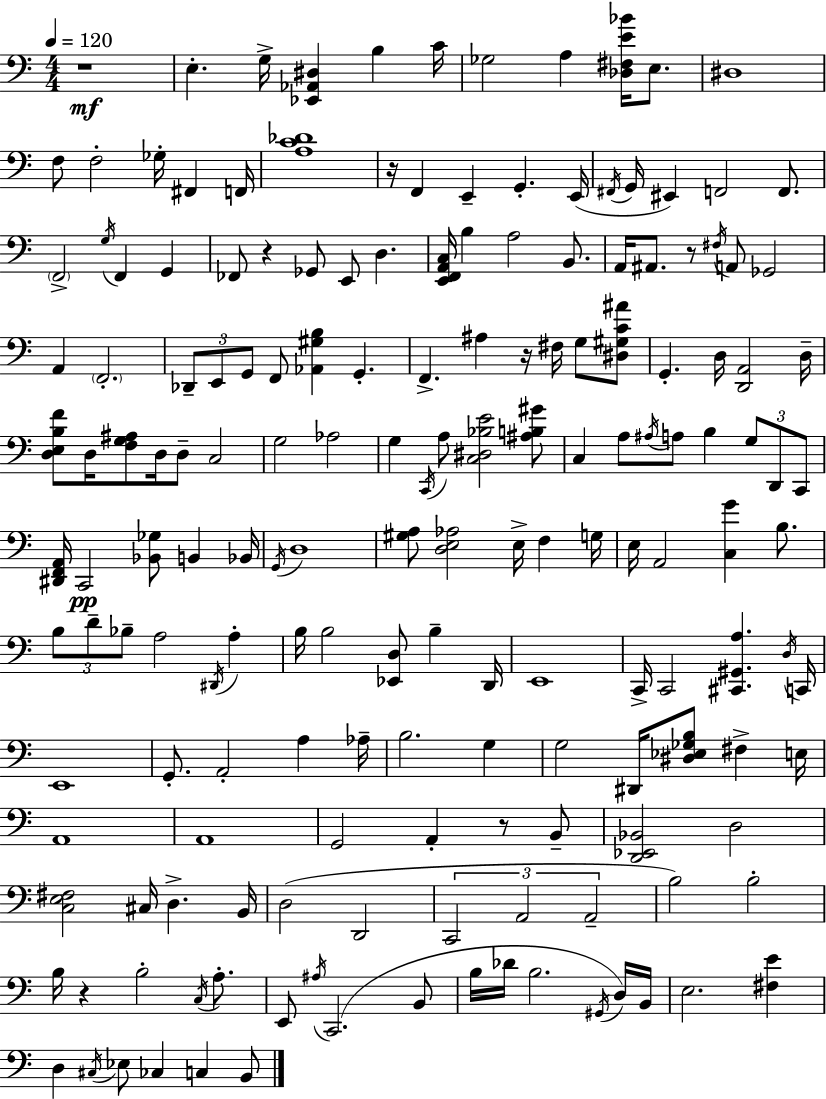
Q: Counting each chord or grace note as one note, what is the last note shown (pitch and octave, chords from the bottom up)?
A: B2